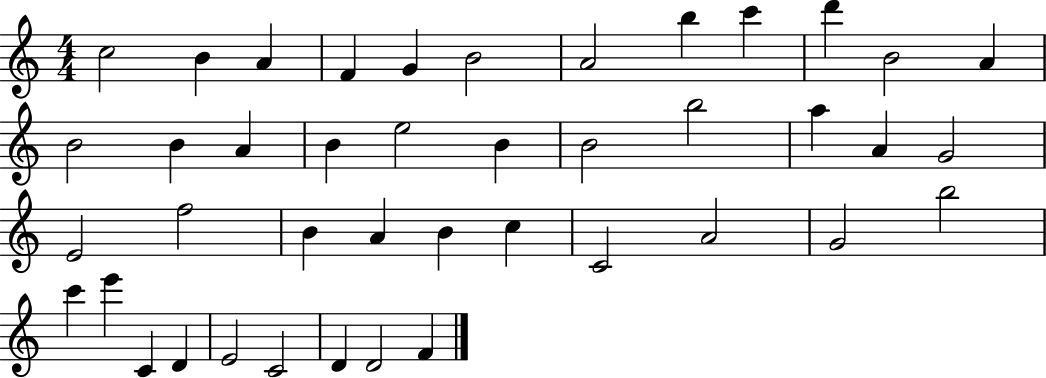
X:1
T:
M:4/4
L:1/8
K:C
c4 B2 A2 | F2 G2 B4 | A4 b2 c'2 | d'2 B4 A2 |
B4 B2 A2 | B2 e4 B2 | B4 b4 | a2 A2 G4 |
E4 f4 | B2 A2 B2 c2 | C4 A4 | G4 b4 |
c'2 e'2 C2 D2 | E4 C4 | D2 D4 F2 |]